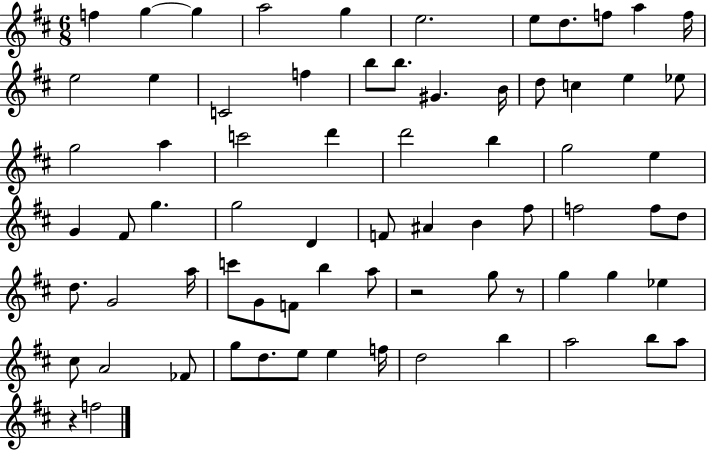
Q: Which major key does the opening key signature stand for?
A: D major